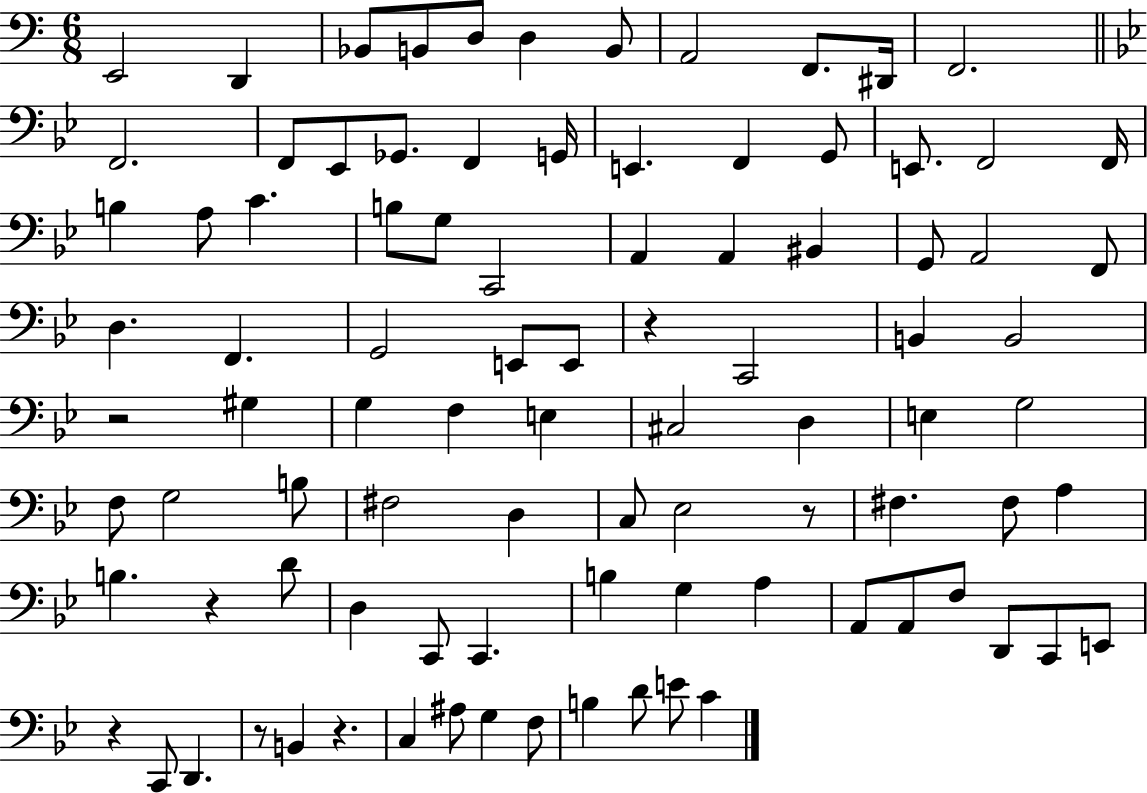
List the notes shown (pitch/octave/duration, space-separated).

E2/h D2/q Bb2/e B2/e D3/e D3/q B2/e A2/h F2/e. D#2/s F2/h. F2/h. F2/e Eb2/e Gb2/e. F2/q G2/s E2/q. F2/q G2/e E2/e. F2/h F2/s B3/q A3/e C4/q. B3/e G3/e C2/h A2/q A2/q B#2/q G2/e A2/h F2/e D3/q. F2/q. G2/h E2/e E2/e R/q C2/h B2/q B2/h R/h G#3/q G3/q F3/q E3/q C#3/h D3/q E3/q G3/h F3/e G3/h B3/e F#3/h D3/q C3/e Eb3/h R/e F#3/q. F#3/e A3/q B3/q. R/q D4/e D3/q C2/e C2/q. B3/q G3/q A3/q A2/e A2/e F3/e D2/e C2/e E2/e R/q C2/e D2/q. R/e B2/q R/q. C3/q A#3/e G3/q F3/e B3/q D4/e E4/e C4/q